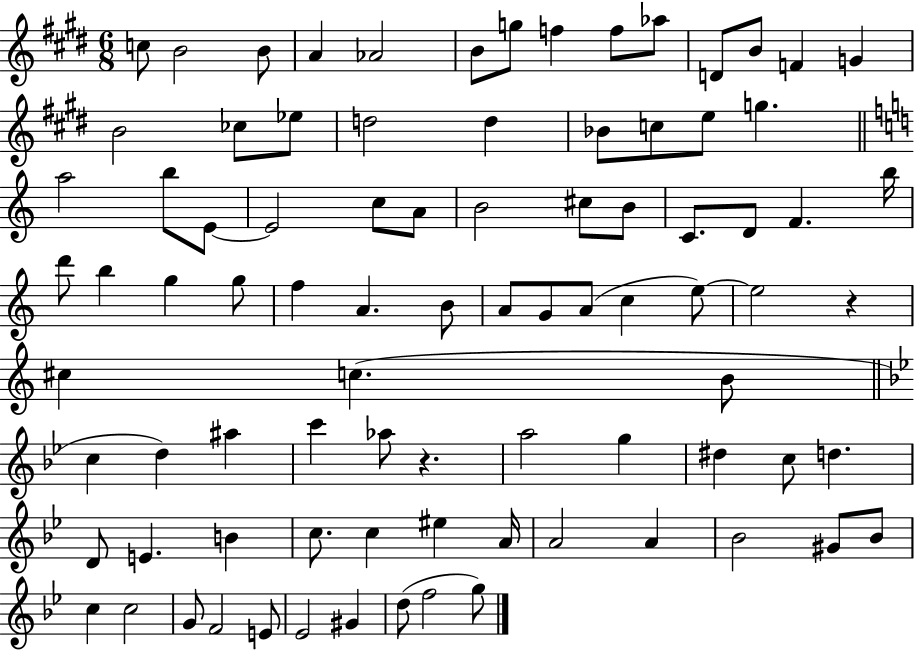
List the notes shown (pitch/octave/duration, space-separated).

C5/e B4/h B4/e A4/q Ab4/h B4/e G5/e F5/q F5/e Ab5/e D4/e B4/e F4/q G4/q B4/h Cb5/e Eb5/e D5/h D5/q Bb4/e C5/e E5/e G5/q. A5/h B5/e E4/e E4/h C5/e A4/e B4/h C#5/e B4/e C4/e. D4/e F4/q. B5/s D6/e B5/q G5/q G5/e F5/q A4/q. B4/e A4/e G4/e A4/e C5/q E5/e E5/h R/q C#5/q C5/q. B4/e C5/q D5/q A#5/q C6/q Ab5/e R/q. A5/h G5/q D#5/q C5/e D5/q. D4/e E4/q. B4/q C5/e. C5/q E#5/q A4/s A4/h A4/q Bb4/h G#4/e Bb4/e C5/q C5/h G4/e F4/h E4/e Eb4/h G#4/q D5/e F5/h G5/e